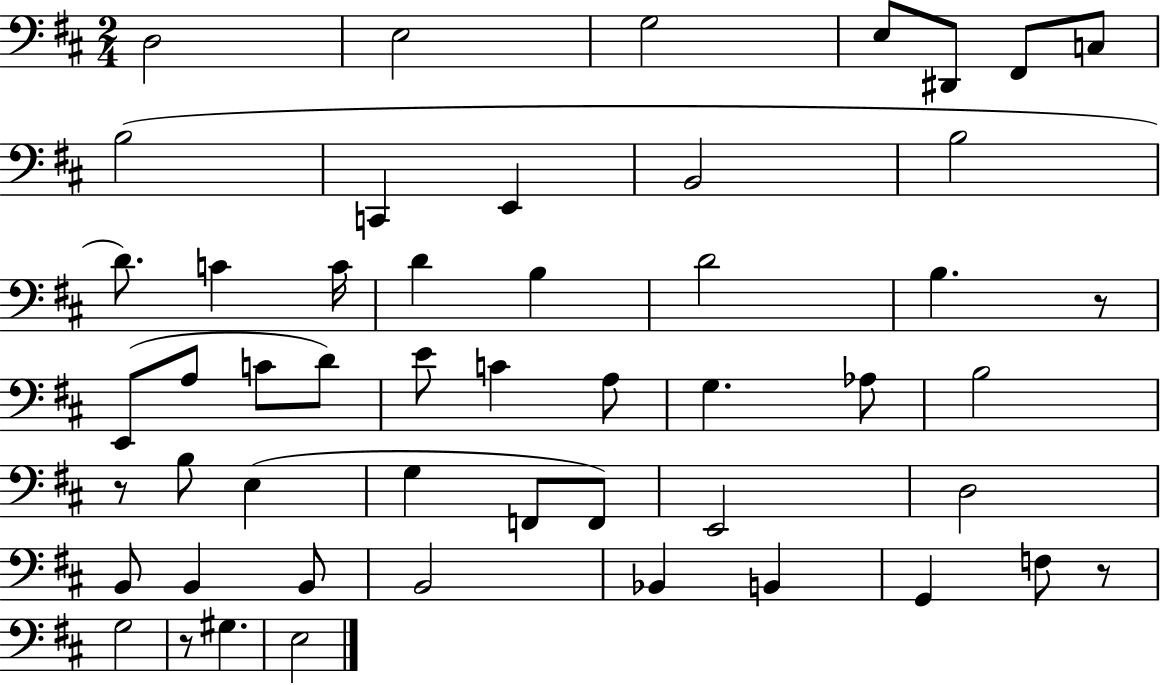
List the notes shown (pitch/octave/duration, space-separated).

D3/h E3/h G3/h E3/e D#2/e F#2/e C3/e B3/h C2/q E2/q B2/h B3/h D4/e. C4/q C4/s D4/q B3/q D4/h B3/q. R/e E2/e A3/e C4/e D4/e E4/e C4/q A3/e G3/q. Ab3/e B3/h R/e B3/e E3/q G3/q F2/e F2/e E2/h D3/h B2/e B2/q B2/e B2/h Bb2/q B2/q G2/q F3/e R/e G3/h R/e G#3/q. E3/h